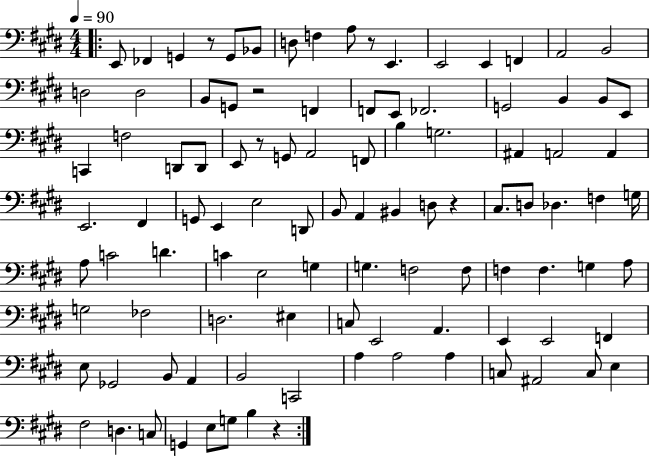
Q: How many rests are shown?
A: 6